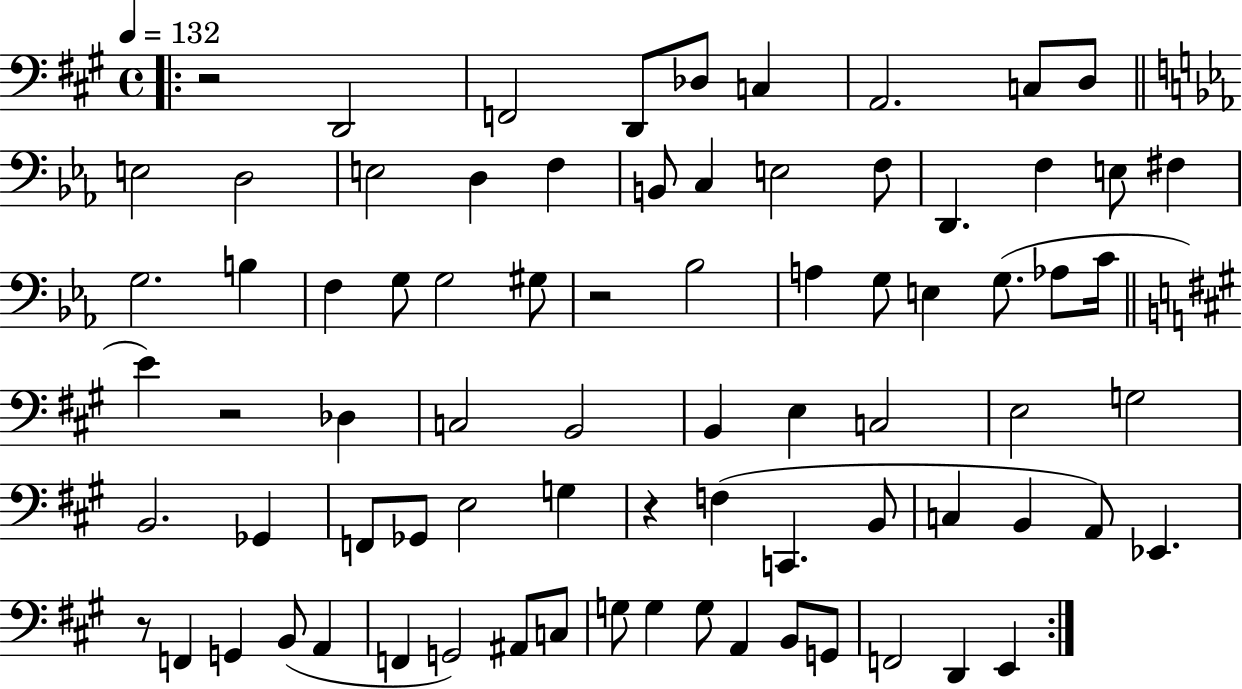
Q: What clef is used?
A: bass